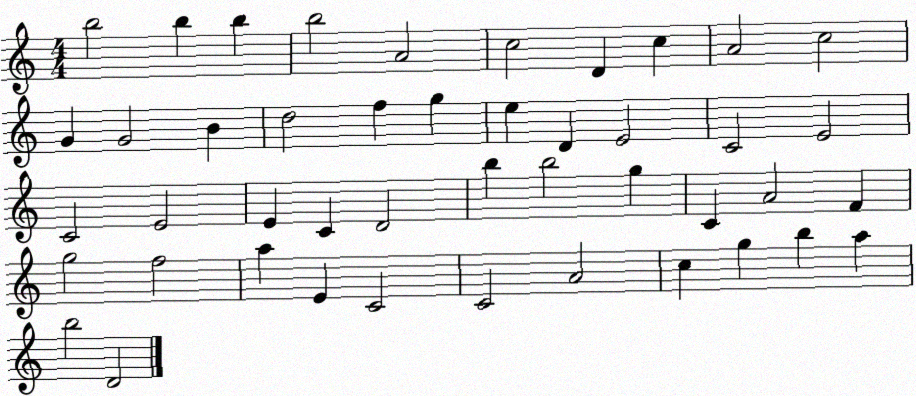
X:1
T:
M:4/4
L:1/8
K:C
b4 b2 b2 | b4 A4 | c4 D2 c2 | A4 c4 |
G2 G4 B2 | d4 f2 g2 | e2 D2 E4 | C4 E4 |
C4 E4 | E2 C2 D4 | b2 b4 g2 | C2 A4 F2 |
g4 f4 | a2 E2 C4 | C4 A4 | c2 g2 b2 a2 |
b4 D4 |]